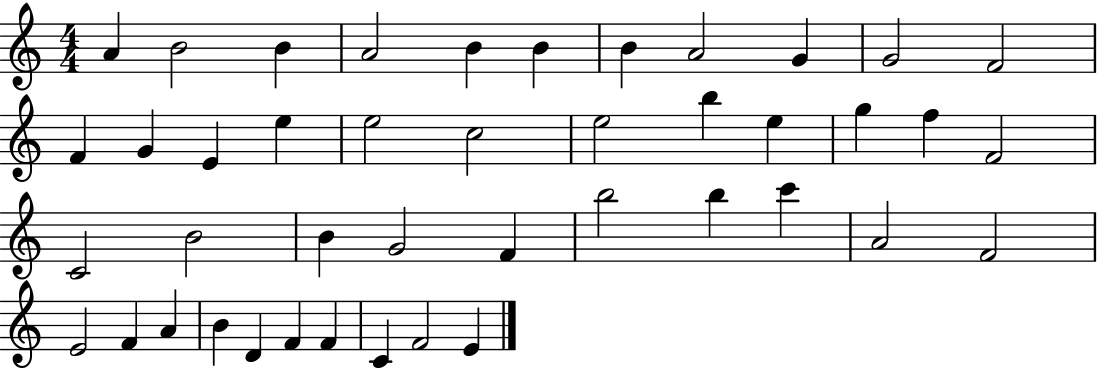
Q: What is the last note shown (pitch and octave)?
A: E4